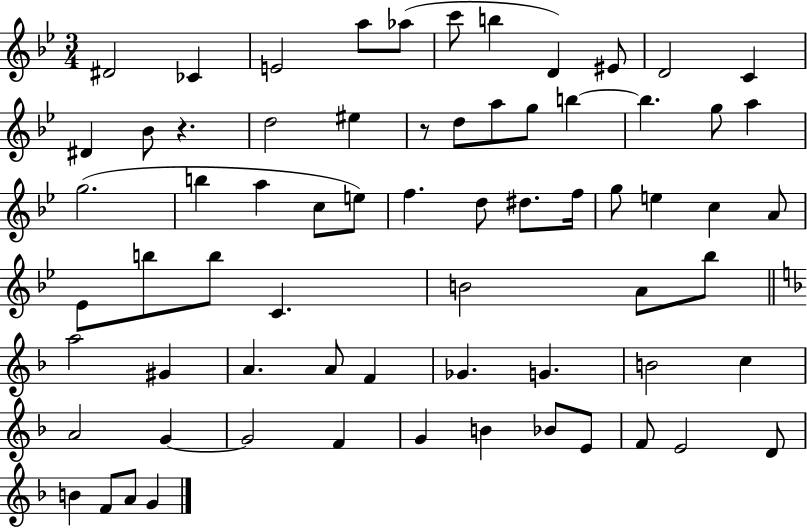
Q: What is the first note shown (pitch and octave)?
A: D#4